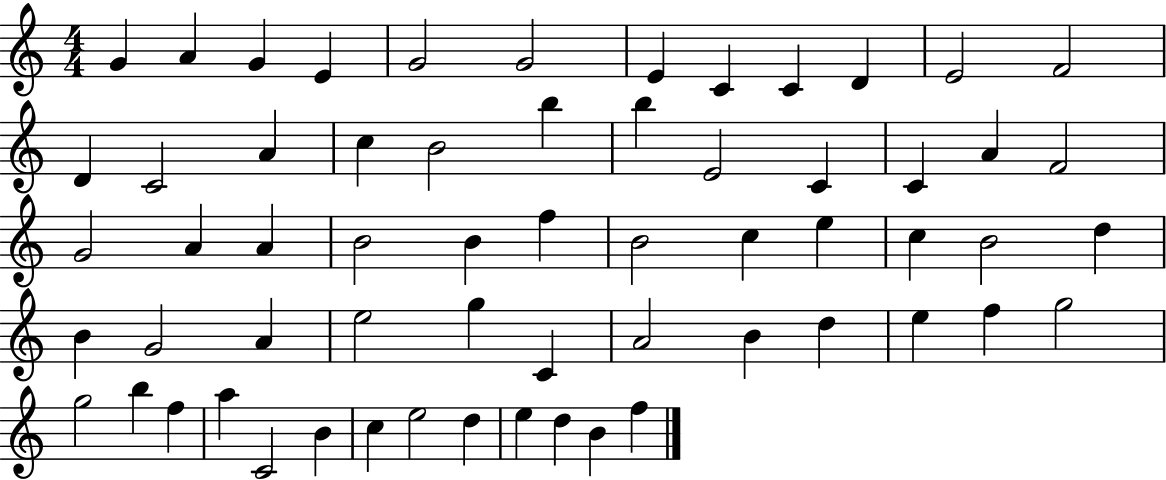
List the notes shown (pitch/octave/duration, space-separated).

G4/q A4/q G4/q E4/q G4/h G4/h E4/q C4/q C4/q D4/q E4/h F4/h D4/q C4/h A4/q C5/q B4/h B5/q B5/q E4/h C4/q C4/q A4/q F4/h G4/h A4/q A4/q B4/h B4/q F5/q B4/h C5/q E5/q C5/q B4/h D5/q B4/q G4/h A4/q E5/h G5/q C4/q A4/h B4/q D5/q E5/q F5/q G5/h G5/h B5/q F5/q A5/q C4/h B4/q C5/q E5/h D5/q E5/q D5/q B4/q F5/q